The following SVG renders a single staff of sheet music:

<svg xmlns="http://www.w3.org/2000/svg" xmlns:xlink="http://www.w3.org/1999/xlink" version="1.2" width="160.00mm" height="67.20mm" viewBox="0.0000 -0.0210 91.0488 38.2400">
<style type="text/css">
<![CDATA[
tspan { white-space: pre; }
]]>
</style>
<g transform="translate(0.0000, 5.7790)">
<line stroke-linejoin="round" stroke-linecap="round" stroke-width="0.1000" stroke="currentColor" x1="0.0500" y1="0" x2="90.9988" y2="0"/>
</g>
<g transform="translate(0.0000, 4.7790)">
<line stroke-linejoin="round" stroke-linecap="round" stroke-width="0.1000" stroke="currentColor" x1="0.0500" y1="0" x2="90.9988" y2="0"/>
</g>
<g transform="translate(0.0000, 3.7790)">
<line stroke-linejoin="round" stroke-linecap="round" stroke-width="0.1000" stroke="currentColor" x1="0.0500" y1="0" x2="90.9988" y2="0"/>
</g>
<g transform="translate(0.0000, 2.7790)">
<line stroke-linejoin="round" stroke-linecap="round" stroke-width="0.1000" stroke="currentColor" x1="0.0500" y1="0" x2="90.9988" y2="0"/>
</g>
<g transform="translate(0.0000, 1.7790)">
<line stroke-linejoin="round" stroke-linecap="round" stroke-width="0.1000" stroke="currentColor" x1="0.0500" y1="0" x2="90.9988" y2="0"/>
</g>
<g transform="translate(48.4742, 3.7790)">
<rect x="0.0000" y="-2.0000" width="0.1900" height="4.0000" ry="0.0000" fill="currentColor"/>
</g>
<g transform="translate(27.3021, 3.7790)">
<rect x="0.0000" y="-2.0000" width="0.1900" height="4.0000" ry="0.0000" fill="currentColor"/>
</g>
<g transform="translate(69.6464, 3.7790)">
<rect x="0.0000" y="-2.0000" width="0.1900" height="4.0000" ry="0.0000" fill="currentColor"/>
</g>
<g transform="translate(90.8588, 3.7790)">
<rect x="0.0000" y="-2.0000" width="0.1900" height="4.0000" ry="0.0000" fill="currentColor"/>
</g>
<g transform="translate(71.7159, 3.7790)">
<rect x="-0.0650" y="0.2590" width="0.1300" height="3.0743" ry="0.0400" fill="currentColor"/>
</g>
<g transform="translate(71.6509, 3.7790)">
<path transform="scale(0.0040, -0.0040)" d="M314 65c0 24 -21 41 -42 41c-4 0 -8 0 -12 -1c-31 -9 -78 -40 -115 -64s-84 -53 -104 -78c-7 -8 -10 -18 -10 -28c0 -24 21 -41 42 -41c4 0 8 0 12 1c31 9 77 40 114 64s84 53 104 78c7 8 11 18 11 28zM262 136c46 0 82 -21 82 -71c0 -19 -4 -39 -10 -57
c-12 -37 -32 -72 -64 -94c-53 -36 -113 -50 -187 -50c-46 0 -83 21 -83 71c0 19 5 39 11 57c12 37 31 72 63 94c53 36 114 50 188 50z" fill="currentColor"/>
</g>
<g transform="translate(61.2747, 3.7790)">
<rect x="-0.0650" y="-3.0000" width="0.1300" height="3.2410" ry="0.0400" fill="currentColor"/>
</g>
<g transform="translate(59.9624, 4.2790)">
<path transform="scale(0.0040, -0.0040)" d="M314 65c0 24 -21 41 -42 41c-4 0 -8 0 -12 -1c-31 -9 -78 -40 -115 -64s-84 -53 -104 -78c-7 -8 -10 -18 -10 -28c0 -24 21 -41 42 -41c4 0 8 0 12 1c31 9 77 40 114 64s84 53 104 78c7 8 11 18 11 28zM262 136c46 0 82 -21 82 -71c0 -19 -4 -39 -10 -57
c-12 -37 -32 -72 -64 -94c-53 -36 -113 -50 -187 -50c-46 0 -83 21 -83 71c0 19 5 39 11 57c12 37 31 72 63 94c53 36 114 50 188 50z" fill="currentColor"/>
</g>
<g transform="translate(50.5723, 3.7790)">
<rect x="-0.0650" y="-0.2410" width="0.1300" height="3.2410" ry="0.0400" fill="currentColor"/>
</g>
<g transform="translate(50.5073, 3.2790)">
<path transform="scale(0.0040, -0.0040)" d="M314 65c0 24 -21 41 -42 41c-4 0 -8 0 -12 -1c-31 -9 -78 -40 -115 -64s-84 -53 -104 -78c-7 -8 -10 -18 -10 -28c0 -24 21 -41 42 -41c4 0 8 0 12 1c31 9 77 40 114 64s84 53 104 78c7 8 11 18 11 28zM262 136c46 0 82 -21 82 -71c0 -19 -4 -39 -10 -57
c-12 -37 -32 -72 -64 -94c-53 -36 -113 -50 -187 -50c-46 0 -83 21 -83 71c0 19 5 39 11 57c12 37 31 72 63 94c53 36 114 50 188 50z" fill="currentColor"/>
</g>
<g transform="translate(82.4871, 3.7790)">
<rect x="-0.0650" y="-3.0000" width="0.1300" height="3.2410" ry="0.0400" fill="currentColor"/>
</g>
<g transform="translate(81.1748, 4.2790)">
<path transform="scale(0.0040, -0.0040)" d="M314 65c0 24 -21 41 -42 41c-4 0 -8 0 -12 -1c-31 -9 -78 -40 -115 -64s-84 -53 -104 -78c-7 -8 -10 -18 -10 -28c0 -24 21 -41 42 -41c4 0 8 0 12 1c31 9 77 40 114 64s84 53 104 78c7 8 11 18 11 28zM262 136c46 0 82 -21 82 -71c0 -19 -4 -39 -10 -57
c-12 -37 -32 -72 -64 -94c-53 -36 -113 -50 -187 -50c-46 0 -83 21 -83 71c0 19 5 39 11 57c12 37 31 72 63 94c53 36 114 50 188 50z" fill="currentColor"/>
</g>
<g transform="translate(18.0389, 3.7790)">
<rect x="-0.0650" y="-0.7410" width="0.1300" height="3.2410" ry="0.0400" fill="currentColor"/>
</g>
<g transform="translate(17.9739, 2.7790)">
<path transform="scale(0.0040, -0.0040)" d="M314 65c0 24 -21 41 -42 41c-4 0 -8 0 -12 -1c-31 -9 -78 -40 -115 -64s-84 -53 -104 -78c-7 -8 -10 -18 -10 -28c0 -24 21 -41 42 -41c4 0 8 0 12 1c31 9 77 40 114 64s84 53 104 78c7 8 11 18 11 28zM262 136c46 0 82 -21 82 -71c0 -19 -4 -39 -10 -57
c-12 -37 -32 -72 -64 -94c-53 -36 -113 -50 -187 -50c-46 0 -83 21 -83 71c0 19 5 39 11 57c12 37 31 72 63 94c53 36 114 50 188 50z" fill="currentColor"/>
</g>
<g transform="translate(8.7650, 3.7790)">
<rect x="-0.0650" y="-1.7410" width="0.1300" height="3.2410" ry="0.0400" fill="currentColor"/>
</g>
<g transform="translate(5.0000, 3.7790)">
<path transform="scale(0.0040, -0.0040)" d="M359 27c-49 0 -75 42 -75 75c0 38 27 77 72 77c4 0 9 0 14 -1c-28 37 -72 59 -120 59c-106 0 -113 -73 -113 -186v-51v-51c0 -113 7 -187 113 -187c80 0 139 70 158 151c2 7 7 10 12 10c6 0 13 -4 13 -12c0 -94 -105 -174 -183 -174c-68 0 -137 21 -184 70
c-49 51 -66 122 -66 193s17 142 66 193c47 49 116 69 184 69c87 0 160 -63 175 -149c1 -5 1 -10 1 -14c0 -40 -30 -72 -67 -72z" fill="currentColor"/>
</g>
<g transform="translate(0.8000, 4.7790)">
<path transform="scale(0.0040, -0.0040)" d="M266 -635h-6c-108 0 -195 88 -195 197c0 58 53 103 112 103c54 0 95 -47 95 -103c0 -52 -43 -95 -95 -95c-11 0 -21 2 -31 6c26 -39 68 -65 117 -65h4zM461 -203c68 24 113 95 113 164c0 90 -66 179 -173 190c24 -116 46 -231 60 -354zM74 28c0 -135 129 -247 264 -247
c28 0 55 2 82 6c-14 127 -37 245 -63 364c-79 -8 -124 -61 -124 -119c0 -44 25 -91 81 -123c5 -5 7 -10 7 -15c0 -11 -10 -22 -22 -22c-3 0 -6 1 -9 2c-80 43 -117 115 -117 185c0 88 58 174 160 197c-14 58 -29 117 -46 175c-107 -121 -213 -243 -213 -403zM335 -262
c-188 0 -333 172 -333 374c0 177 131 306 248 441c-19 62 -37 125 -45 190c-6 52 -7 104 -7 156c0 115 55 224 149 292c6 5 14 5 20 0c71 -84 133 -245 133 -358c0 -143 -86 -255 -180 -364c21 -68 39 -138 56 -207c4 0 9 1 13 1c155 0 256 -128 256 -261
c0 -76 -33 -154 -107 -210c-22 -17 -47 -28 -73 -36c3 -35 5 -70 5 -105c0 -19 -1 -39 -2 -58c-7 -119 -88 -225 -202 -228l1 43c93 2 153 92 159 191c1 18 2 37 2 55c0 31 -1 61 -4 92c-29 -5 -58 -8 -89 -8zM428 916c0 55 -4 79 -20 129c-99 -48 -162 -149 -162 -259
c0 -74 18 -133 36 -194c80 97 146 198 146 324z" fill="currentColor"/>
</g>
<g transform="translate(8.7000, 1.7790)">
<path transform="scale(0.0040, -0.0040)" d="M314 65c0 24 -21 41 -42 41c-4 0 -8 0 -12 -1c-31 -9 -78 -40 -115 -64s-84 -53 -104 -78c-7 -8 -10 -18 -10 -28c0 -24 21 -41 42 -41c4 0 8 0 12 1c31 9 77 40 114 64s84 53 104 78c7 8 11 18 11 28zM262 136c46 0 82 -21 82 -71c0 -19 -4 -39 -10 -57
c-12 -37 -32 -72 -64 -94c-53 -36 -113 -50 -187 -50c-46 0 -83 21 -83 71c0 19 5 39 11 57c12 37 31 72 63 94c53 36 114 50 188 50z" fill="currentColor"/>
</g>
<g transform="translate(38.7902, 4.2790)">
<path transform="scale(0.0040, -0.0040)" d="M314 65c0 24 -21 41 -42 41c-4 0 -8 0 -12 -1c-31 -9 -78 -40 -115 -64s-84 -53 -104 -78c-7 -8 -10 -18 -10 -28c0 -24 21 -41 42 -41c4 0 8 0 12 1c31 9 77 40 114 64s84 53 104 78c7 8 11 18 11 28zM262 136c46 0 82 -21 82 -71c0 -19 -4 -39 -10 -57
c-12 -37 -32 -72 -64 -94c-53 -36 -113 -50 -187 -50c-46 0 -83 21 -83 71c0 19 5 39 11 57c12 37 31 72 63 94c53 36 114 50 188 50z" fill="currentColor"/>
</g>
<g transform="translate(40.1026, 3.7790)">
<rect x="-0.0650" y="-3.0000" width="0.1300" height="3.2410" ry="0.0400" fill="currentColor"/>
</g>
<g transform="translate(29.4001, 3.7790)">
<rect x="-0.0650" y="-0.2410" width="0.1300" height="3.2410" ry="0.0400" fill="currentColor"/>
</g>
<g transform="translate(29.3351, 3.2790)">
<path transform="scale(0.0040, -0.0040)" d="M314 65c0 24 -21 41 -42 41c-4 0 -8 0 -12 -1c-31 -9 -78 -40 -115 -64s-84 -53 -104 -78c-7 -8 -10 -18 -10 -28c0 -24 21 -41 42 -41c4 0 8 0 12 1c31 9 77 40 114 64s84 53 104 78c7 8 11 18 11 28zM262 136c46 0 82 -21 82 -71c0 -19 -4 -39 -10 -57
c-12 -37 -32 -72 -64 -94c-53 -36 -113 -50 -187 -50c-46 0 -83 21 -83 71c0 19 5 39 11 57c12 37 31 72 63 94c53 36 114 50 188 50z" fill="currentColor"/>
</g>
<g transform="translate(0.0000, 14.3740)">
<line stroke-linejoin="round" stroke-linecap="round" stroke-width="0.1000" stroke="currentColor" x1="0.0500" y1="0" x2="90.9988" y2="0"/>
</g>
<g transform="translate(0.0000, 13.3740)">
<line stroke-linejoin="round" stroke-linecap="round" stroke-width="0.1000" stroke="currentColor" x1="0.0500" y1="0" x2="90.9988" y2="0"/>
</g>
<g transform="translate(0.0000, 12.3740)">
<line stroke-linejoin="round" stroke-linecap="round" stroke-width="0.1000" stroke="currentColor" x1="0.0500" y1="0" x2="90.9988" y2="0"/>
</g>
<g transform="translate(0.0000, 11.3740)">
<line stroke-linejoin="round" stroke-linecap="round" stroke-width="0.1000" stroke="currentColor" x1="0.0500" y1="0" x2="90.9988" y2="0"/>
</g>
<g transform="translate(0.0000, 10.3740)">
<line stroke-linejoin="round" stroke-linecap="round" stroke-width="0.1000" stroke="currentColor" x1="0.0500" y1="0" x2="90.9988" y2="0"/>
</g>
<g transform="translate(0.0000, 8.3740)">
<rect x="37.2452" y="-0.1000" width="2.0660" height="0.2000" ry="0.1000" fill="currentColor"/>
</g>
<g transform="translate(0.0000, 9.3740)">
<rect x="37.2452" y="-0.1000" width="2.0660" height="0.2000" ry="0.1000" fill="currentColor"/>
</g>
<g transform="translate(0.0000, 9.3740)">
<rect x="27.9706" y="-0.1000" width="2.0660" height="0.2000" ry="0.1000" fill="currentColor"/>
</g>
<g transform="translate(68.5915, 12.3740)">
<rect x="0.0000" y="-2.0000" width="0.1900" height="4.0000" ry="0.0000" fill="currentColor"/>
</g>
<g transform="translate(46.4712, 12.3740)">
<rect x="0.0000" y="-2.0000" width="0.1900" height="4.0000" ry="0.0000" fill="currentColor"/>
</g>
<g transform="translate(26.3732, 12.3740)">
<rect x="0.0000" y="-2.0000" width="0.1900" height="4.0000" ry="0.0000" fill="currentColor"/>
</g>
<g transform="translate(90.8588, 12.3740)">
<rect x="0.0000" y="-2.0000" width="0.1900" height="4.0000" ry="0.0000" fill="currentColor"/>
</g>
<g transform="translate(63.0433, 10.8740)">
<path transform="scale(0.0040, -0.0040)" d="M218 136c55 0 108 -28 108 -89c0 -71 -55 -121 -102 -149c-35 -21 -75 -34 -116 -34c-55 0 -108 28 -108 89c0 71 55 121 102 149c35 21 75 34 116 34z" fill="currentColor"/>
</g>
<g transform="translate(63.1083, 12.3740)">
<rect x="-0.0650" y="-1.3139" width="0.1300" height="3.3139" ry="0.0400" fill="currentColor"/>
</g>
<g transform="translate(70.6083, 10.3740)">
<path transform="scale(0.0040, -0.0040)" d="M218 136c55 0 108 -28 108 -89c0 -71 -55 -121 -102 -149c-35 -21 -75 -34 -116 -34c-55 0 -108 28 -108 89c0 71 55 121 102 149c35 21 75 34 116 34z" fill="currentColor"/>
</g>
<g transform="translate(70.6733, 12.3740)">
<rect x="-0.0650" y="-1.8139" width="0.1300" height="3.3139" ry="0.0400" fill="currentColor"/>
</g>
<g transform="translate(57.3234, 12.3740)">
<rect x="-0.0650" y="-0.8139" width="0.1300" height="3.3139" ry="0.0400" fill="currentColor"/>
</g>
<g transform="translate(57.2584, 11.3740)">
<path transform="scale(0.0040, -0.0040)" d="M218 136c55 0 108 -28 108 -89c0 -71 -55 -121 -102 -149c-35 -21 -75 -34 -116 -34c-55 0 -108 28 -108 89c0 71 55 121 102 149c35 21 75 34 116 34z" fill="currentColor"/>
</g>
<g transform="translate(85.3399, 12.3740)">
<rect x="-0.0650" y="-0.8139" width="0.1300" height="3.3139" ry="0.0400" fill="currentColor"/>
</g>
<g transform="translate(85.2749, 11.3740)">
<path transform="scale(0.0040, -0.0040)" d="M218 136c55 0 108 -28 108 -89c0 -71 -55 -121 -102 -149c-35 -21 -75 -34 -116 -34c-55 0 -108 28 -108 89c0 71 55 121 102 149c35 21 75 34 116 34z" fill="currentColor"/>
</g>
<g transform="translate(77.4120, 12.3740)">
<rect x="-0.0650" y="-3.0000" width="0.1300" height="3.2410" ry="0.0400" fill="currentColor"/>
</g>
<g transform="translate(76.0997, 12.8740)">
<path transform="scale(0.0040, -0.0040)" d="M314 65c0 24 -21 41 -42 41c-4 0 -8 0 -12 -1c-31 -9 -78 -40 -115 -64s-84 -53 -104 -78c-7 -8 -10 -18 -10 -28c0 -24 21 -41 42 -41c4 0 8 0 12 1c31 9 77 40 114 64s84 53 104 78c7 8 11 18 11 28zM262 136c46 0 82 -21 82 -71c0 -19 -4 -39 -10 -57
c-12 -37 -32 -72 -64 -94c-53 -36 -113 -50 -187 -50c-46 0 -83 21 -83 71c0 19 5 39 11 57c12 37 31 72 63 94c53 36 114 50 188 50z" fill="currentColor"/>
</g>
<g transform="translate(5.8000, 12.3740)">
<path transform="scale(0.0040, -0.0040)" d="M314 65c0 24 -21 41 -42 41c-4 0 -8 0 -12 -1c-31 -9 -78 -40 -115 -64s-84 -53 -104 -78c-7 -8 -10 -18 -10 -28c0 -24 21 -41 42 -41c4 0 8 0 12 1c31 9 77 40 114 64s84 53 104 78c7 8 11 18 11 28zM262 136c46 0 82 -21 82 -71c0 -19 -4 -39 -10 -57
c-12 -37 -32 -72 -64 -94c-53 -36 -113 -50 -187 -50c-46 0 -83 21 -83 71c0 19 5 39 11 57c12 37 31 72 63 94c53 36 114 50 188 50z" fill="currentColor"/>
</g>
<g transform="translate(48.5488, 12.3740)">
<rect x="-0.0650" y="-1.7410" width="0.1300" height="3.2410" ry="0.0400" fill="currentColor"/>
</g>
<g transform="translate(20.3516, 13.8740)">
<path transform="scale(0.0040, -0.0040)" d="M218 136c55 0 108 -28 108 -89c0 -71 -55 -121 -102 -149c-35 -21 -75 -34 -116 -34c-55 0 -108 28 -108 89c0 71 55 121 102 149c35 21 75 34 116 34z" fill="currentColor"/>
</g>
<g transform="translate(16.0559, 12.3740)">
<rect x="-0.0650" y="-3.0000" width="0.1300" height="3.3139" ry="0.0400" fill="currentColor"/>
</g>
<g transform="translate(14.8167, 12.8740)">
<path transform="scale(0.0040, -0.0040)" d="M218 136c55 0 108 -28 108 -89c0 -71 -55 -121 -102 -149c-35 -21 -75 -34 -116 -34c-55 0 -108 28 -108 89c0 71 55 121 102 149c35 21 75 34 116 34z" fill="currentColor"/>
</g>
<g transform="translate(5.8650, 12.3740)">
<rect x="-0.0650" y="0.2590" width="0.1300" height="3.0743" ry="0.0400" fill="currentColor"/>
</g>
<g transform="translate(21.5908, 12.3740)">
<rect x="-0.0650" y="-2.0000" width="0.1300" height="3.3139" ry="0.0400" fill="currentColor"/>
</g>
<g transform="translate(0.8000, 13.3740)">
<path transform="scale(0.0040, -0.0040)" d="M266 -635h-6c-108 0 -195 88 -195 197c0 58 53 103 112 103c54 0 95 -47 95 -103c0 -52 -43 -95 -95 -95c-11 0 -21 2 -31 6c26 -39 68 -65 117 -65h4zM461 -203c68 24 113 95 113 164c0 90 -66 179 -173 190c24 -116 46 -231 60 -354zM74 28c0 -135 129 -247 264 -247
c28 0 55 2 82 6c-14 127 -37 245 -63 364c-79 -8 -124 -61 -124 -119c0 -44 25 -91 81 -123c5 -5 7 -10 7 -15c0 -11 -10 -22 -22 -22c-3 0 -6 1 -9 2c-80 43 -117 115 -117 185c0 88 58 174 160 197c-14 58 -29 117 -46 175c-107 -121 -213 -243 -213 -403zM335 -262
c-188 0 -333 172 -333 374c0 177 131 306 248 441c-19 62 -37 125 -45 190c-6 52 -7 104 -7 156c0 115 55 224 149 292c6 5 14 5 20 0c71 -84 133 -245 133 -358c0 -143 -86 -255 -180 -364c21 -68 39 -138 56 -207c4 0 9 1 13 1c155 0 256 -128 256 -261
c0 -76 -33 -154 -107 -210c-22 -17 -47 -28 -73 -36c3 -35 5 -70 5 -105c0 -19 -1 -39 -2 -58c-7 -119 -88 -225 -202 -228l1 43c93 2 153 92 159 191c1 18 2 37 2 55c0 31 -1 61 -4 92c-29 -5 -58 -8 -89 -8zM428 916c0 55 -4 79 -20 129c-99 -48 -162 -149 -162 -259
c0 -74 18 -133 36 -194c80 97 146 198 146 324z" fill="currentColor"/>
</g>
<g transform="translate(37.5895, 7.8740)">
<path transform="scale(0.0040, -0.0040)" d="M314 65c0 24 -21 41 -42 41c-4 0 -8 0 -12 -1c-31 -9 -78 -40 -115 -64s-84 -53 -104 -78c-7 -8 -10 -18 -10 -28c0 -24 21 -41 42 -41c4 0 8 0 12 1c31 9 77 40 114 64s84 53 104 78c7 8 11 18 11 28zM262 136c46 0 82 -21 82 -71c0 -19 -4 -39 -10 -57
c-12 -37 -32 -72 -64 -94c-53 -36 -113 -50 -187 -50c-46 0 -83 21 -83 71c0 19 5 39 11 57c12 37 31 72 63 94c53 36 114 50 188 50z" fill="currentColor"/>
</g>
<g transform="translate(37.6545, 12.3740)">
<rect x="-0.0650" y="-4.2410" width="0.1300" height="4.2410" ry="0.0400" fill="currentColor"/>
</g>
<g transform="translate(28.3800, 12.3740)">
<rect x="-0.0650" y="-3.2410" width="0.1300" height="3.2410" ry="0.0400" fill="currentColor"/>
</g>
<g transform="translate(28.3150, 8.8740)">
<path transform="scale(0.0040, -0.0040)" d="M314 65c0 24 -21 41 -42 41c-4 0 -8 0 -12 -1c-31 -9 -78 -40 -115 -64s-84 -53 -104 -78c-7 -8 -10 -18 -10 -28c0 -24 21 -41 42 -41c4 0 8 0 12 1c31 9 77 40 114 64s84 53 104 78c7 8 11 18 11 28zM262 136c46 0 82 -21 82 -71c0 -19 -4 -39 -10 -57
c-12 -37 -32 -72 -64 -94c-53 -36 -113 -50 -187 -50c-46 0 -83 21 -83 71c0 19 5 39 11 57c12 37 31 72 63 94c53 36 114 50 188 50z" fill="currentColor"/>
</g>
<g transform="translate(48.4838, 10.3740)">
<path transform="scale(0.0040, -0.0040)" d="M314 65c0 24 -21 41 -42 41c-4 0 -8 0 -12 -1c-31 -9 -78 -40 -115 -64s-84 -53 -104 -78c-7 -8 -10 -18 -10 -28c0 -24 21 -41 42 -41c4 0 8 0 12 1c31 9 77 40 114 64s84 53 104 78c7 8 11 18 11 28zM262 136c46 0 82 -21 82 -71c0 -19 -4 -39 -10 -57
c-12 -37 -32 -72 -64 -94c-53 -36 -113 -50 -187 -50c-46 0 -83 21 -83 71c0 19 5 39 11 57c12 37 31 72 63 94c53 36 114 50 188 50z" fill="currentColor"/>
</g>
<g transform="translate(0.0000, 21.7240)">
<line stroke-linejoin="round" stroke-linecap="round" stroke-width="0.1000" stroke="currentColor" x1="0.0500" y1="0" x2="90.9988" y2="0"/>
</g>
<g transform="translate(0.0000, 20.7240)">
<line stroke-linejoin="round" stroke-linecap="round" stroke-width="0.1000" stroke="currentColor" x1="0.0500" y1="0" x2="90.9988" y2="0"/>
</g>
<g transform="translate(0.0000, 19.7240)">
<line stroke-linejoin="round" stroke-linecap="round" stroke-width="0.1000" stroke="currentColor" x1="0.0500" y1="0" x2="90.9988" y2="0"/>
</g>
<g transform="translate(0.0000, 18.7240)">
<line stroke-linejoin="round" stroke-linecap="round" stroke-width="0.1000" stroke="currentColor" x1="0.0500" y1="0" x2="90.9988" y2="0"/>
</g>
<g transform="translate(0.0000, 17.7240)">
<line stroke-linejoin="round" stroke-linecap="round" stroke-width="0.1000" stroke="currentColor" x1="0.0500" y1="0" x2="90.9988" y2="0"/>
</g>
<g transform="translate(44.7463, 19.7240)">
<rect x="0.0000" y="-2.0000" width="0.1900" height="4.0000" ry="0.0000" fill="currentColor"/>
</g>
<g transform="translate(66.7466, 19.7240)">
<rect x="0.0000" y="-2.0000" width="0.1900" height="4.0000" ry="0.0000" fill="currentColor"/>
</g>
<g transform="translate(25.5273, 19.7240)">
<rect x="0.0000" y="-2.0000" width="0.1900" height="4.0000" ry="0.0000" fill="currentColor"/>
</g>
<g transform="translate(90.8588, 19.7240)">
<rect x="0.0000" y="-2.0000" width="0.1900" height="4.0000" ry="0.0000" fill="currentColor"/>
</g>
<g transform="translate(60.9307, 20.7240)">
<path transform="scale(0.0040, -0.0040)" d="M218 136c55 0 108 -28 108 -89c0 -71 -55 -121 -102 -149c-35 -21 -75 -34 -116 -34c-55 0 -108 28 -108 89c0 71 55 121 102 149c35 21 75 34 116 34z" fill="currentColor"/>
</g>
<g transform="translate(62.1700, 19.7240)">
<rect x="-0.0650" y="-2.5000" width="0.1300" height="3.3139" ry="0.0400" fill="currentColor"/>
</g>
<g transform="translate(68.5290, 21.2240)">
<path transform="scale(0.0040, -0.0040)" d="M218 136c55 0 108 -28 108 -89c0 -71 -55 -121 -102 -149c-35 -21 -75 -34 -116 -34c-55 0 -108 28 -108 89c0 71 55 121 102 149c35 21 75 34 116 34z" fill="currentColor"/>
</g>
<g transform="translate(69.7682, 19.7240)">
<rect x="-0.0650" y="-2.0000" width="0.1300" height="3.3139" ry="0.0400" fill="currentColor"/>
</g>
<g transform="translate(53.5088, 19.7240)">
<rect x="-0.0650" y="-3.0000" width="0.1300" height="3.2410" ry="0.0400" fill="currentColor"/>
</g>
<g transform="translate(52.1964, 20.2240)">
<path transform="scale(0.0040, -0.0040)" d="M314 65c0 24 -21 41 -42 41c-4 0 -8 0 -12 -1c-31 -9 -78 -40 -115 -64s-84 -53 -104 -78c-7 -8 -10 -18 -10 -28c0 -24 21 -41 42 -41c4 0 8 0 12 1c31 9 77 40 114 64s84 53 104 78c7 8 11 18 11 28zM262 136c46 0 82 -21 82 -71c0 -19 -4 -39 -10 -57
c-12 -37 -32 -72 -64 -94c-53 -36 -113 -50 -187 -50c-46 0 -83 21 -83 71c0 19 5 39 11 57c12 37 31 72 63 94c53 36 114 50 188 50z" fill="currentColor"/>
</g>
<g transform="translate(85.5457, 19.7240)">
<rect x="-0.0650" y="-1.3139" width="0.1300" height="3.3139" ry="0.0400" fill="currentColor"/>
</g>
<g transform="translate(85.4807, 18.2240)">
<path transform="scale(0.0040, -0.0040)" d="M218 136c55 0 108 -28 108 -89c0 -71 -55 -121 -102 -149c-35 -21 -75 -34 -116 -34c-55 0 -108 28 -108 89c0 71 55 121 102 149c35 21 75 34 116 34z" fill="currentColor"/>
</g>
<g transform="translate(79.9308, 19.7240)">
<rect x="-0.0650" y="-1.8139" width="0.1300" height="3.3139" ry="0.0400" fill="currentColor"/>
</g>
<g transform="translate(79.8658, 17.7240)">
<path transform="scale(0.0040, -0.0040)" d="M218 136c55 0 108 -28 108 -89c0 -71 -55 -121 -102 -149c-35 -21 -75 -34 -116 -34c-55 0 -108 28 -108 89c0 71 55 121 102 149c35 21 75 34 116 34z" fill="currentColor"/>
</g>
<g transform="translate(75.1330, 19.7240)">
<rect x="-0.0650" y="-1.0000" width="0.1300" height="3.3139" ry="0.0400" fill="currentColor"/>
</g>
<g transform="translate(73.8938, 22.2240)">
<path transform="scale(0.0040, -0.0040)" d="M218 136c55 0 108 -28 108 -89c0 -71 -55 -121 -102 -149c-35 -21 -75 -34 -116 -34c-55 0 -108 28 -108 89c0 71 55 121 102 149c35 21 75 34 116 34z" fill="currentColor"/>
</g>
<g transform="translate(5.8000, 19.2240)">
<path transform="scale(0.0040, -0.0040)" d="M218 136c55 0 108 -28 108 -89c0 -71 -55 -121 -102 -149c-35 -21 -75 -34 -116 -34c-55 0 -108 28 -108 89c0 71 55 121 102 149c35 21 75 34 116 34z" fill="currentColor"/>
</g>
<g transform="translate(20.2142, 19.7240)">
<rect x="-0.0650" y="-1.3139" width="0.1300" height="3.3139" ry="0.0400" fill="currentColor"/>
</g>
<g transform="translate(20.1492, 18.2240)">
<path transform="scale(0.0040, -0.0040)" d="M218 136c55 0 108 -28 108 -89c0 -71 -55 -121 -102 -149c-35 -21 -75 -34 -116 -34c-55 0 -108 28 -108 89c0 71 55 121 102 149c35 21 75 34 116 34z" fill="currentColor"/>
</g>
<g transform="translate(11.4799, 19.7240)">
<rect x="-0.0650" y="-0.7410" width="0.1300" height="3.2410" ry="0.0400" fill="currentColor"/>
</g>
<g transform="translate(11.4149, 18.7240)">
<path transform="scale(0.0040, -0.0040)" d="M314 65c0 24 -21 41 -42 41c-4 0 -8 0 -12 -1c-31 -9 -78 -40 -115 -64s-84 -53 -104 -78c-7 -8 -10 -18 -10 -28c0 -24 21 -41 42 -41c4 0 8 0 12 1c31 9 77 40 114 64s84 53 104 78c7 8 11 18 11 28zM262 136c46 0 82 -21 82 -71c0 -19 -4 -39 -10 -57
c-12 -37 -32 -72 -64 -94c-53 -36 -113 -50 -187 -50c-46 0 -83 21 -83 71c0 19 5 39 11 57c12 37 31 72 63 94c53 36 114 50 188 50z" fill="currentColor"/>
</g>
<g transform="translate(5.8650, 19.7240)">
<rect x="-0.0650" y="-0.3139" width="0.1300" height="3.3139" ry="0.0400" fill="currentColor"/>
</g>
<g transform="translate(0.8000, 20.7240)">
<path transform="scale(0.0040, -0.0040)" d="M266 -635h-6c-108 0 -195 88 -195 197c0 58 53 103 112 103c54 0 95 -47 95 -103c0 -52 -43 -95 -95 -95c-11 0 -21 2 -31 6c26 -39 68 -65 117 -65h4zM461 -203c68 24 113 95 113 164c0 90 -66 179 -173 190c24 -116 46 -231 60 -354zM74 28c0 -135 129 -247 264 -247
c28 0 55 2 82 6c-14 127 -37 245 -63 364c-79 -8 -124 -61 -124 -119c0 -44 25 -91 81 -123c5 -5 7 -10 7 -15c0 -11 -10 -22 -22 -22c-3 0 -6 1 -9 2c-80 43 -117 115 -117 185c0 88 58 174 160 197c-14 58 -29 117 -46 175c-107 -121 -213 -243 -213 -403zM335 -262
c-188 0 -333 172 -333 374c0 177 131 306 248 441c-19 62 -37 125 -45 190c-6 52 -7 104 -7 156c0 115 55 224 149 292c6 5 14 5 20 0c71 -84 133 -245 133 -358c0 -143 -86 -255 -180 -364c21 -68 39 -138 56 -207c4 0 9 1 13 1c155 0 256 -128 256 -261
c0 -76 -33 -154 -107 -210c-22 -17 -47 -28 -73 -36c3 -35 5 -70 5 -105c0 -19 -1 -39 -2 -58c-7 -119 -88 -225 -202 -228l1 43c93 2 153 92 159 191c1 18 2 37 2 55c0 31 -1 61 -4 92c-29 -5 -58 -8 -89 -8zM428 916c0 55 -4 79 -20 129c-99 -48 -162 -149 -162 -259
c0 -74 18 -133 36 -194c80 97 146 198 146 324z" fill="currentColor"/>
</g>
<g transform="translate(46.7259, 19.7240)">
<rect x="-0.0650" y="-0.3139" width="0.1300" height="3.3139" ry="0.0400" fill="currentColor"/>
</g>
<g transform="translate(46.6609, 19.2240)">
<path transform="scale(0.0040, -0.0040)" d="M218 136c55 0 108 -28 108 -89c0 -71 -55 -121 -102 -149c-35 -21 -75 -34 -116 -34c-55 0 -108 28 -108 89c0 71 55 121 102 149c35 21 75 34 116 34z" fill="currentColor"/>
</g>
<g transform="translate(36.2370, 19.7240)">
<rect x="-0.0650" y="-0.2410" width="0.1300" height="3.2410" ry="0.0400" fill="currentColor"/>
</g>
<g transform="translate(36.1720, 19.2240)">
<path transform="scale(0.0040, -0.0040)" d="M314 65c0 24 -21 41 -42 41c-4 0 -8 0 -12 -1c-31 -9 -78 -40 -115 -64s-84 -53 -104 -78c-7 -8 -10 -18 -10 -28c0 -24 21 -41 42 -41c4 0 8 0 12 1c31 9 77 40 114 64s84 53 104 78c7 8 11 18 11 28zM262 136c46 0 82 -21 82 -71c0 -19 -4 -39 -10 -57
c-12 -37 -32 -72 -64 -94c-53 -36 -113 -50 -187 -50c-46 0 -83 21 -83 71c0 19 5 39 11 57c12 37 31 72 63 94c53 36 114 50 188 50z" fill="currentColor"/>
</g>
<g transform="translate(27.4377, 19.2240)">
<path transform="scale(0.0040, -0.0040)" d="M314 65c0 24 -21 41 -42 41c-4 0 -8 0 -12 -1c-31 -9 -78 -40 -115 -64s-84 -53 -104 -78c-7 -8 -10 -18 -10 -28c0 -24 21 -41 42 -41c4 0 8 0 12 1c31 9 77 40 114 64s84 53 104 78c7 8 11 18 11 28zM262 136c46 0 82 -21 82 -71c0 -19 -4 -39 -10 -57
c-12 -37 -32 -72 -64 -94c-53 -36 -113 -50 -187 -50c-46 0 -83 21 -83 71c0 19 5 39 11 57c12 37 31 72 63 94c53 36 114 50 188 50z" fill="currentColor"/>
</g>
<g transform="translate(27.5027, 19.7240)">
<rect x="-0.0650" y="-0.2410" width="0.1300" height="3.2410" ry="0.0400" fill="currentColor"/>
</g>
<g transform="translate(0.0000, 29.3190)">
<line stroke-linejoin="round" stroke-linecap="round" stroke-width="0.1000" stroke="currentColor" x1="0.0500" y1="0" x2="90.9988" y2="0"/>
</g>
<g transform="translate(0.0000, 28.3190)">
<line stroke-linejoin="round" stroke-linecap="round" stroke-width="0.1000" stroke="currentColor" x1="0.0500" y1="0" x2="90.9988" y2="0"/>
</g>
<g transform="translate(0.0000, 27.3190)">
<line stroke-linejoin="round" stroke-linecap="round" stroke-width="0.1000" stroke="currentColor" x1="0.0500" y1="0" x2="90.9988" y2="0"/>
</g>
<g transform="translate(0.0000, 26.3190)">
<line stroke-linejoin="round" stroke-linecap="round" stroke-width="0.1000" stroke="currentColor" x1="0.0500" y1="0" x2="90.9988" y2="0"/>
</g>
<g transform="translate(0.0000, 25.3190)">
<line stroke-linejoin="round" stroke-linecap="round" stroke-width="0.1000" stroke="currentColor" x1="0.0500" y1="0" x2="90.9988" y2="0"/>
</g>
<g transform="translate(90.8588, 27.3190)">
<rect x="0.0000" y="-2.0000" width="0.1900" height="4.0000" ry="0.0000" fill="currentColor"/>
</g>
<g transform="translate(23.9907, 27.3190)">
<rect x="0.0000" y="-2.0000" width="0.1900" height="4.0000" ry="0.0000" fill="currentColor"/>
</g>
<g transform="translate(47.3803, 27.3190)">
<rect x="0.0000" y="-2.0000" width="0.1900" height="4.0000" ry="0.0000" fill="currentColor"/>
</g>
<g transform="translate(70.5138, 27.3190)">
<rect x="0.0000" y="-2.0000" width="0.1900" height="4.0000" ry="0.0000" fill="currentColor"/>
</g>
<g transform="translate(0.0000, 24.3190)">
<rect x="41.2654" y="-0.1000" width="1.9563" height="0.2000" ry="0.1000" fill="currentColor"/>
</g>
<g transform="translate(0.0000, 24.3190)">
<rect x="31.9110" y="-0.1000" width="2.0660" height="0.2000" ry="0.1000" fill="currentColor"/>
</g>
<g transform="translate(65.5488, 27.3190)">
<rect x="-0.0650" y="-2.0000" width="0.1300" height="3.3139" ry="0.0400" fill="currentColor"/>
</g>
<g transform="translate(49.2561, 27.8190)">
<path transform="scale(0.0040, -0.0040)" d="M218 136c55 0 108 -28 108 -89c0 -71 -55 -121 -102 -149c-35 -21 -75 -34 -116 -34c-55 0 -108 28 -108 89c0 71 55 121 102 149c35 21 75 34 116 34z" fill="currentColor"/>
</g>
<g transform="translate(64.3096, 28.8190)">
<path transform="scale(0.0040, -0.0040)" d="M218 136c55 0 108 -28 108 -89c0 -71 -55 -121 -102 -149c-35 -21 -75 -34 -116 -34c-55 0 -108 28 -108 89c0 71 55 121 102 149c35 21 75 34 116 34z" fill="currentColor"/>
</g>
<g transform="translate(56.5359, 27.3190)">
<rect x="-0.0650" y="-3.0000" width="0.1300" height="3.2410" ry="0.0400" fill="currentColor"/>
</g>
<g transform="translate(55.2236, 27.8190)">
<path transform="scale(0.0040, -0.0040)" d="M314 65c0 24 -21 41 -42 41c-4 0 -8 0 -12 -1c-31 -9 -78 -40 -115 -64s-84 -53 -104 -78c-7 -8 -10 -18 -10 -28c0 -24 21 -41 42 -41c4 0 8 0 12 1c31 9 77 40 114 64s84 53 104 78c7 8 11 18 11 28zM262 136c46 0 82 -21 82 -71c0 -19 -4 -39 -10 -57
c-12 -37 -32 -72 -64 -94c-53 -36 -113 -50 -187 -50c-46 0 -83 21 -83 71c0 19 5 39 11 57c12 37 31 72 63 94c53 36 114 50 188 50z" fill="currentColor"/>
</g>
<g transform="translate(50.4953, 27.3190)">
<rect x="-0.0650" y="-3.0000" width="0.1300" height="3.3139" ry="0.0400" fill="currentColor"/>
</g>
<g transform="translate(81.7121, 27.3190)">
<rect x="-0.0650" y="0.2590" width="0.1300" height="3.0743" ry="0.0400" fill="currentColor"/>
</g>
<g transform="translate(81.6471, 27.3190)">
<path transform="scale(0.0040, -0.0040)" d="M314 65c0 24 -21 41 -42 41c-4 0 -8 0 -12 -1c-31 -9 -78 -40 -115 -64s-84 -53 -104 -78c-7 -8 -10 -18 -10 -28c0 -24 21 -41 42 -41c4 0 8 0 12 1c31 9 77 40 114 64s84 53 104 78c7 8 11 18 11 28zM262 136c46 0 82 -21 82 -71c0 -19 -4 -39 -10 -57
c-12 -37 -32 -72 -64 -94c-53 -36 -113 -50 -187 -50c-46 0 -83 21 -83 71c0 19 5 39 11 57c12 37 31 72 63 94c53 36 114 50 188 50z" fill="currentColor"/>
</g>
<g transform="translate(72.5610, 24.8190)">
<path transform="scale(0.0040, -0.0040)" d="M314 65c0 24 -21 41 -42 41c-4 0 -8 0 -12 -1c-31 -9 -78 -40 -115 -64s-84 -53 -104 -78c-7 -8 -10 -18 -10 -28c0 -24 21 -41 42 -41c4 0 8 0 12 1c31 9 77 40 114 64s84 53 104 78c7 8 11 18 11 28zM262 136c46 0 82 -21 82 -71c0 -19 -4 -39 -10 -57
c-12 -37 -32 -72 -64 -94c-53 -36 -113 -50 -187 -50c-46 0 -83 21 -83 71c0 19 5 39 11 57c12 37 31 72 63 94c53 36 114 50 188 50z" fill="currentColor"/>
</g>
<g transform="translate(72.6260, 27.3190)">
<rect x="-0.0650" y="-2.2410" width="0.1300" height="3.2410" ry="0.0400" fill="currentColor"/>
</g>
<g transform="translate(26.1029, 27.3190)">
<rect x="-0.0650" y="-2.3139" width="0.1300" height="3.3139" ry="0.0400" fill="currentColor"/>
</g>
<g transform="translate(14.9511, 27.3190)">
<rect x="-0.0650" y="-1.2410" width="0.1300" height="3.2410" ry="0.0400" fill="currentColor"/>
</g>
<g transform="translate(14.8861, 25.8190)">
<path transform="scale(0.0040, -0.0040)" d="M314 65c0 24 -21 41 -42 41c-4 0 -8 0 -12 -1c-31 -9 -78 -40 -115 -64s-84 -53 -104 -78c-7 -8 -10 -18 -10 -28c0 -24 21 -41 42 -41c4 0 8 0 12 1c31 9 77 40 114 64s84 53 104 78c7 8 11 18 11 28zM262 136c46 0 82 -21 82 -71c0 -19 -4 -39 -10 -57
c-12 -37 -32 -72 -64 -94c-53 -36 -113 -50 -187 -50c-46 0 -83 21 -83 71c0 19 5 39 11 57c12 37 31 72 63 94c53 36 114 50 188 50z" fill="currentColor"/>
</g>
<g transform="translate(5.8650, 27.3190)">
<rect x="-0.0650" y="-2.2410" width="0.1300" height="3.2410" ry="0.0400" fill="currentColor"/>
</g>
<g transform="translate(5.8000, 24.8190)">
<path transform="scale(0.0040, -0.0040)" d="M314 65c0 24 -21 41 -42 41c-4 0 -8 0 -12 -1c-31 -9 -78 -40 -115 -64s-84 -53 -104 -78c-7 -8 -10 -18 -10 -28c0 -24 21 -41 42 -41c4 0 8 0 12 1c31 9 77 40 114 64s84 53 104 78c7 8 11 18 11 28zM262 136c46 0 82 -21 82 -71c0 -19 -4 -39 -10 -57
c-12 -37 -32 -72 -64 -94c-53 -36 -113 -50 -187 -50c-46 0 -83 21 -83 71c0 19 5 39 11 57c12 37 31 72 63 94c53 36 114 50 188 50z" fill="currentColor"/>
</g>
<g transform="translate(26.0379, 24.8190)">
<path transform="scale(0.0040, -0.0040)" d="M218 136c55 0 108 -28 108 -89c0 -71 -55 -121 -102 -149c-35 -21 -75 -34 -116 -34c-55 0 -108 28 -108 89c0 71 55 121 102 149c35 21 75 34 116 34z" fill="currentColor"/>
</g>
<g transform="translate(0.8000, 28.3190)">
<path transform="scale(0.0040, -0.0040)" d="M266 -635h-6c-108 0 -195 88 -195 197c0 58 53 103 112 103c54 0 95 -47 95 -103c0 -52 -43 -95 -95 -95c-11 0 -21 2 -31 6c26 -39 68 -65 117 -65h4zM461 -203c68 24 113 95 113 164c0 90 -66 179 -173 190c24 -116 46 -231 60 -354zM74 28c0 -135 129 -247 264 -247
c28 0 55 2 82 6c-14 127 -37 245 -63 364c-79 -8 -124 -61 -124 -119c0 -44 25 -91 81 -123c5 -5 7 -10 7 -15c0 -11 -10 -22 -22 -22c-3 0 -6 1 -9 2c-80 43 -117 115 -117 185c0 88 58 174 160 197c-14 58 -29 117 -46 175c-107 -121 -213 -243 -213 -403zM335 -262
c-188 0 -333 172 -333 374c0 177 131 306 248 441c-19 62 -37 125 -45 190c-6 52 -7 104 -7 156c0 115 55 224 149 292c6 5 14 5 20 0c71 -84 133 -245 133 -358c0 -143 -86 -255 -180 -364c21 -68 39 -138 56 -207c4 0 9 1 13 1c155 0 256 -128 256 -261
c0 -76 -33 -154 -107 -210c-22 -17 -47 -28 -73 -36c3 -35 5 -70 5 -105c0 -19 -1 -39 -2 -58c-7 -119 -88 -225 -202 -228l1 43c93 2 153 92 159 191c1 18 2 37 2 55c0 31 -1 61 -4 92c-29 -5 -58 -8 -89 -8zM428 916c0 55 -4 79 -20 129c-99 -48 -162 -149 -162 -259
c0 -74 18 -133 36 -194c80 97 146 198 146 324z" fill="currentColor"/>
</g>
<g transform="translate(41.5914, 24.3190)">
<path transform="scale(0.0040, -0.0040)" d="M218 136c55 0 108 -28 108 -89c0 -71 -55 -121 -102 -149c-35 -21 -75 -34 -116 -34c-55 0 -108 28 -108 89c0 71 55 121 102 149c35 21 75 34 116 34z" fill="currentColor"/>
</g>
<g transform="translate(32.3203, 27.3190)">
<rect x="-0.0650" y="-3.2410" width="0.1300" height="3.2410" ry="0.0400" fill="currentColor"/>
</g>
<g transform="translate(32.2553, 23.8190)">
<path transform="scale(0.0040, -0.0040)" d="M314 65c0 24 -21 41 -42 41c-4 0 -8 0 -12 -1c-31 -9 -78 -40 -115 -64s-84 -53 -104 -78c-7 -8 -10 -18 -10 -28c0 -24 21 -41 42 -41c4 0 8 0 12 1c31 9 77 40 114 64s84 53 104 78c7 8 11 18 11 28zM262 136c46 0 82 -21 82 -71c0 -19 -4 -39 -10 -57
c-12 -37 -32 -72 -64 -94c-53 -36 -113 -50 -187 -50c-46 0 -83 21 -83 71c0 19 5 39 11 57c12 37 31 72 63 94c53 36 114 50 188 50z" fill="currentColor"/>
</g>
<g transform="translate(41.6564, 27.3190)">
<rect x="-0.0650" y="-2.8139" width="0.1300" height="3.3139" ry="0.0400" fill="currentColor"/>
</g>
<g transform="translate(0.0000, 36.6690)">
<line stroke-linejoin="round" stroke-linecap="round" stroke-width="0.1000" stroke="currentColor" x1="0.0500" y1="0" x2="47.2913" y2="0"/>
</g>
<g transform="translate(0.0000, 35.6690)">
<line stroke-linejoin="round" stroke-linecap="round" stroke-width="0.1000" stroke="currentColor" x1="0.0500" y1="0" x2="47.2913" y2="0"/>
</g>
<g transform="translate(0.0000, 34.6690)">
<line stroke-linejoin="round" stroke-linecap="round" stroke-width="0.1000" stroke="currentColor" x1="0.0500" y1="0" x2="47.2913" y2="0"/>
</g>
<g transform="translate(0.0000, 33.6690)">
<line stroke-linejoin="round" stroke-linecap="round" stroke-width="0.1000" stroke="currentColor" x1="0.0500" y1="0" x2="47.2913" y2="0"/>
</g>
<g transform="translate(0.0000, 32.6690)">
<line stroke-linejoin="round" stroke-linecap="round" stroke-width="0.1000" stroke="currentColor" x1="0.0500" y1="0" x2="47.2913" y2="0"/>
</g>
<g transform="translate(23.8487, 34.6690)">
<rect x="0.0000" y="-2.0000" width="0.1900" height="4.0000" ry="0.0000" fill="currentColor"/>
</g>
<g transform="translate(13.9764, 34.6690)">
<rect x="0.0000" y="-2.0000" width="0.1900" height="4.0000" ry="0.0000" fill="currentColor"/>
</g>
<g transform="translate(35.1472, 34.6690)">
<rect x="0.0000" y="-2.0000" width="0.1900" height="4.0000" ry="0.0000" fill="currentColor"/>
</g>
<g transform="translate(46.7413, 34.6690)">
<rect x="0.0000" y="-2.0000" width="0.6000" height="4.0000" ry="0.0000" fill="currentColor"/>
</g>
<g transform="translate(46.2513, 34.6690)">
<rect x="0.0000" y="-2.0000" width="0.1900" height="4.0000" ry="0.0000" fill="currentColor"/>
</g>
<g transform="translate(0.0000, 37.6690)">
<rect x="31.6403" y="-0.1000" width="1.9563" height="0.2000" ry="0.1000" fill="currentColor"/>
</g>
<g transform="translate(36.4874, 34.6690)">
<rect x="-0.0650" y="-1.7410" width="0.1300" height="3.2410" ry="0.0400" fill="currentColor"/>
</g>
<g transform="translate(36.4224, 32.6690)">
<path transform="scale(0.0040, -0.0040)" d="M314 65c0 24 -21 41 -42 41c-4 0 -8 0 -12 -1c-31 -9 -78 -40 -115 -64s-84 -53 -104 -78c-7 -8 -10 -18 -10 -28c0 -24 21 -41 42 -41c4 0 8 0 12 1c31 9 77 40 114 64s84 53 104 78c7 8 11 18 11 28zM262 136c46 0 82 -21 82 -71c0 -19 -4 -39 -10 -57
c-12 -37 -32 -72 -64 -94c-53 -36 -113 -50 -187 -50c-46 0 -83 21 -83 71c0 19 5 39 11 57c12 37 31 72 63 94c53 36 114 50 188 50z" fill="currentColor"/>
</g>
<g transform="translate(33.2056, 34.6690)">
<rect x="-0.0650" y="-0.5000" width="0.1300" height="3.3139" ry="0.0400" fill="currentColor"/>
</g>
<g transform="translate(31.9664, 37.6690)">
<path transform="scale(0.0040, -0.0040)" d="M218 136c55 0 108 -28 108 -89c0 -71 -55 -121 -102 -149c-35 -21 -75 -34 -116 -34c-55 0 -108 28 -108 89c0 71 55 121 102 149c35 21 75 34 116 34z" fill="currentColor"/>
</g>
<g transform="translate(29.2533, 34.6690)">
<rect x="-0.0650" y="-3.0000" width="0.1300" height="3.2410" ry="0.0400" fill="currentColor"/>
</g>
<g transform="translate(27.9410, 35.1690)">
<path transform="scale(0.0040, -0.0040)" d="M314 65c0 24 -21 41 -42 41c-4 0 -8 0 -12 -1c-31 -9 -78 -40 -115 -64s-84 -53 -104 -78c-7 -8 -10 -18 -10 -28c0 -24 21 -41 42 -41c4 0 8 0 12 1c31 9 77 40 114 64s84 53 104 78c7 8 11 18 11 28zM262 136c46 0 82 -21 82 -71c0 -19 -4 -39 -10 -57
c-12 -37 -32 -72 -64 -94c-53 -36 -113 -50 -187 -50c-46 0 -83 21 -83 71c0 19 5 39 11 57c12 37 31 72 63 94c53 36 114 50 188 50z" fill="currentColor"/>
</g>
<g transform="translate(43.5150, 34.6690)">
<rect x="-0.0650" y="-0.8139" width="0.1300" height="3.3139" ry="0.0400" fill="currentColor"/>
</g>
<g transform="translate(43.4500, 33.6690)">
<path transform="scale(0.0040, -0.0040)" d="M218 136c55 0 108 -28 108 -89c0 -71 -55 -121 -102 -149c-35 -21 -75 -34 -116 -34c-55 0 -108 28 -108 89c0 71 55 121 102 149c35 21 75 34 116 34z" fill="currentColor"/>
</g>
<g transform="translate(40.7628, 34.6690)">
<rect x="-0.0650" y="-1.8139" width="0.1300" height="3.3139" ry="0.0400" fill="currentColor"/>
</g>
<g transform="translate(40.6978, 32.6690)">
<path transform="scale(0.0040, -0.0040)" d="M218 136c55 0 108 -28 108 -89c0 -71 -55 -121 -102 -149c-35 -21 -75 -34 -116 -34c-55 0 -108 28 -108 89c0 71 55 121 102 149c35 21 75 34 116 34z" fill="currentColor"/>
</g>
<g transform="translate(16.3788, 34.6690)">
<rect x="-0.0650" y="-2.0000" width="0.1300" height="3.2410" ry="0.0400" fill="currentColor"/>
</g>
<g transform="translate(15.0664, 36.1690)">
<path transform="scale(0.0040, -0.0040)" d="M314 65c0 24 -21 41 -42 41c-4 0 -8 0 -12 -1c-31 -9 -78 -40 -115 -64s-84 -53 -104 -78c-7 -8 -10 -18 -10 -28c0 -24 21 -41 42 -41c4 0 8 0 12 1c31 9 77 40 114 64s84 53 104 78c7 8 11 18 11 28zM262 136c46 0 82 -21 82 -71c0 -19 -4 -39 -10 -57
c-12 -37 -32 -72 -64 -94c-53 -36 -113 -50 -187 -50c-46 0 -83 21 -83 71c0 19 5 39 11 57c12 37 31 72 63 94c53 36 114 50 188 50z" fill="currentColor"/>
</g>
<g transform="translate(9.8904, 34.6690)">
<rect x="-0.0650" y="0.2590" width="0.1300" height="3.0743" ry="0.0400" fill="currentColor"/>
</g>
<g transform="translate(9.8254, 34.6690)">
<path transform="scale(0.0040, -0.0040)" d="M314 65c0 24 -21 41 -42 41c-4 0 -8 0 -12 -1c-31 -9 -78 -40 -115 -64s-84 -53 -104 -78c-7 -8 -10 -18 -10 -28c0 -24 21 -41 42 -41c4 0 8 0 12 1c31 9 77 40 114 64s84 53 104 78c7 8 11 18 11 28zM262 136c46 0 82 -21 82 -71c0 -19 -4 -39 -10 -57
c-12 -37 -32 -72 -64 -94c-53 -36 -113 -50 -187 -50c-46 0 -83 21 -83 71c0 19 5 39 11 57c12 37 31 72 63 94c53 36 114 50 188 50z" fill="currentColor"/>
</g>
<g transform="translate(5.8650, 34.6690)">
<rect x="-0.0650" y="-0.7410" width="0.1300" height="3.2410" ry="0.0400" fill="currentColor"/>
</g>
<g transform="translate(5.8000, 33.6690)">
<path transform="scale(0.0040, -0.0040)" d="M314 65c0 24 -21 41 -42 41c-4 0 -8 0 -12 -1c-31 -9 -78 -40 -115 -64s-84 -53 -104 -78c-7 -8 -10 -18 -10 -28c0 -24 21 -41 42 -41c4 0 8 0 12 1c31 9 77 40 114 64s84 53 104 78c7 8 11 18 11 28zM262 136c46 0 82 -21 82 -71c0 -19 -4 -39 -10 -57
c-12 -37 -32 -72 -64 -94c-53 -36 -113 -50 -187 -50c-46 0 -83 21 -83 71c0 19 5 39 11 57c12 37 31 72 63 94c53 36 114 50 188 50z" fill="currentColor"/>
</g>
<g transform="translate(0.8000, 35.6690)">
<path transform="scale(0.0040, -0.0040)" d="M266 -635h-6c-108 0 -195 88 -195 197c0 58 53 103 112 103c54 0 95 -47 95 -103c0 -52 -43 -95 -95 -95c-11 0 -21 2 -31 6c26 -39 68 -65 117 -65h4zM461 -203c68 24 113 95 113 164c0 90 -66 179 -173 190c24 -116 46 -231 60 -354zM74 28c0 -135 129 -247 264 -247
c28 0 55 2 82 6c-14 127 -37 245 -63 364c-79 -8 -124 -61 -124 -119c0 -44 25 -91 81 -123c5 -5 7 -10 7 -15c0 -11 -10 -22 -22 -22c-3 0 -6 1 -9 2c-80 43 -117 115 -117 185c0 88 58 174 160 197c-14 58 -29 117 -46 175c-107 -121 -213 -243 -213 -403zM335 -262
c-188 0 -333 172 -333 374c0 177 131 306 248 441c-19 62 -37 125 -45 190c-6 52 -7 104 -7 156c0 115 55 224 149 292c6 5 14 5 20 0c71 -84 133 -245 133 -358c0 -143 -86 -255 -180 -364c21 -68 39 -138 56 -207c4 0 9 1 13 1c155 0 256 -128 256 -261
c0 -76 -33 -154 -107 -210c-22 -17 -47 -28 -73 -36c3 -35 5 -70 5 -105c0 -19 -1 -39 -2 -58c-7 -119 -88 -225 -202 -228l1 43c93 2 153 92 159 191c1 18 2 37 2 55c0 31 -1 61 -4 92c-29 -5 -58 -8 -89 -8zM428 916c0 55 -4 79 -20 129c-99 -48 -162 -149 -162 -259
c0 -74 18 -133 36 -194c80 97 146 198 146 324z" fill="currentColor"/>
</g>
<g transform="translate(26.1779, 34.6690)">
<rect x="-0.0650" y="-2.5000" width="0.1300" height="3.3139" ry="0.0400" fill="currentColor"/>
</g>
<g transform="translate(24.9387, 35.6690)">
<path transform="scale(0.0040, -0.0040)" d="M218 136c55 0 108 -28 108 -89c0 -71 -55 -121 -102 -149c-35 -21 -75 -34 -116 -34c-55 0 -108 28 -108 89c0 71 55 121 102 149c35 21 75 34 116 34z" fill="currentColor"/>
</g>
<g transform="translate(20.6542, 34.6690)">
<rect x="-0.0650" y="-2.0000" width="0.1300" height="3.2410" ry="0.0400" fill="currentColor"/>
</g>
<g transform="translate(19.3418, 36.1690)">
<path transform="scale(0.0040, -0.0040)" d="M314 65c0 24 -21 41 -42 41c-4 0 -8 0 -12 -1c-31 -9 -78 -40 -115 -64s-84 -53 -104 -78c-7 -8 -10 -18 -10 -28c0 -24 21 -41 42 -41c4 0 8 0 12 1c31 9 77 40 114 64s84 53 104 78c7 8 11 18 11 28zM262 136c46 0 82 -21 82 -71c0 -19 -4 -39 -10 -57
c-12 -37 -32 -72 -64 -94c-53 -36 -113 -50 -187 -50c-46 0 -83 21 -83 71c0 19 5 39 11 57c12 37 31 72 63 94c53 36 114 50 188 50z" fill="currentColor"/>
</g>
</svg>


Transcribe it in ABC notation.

X:1
T:
M:C
L:1/8
K:C
f4 d4 | c4 A4 | c4 A4 | B4 A4 |
B4 A2 F2 | b4 d'4 | f4 d2 e2 | f2 A4 d2 |
c2 d4 e2 | c4 c4 | c2 A4 G2 | F2 D2 f2 e2 |
g4 e4 | g2 b4 a2 | A2 A4 F2 | g4 B4 |
d4 B4 | F4 F4 | G2 A4 C2 | f4 f2 d2 |]